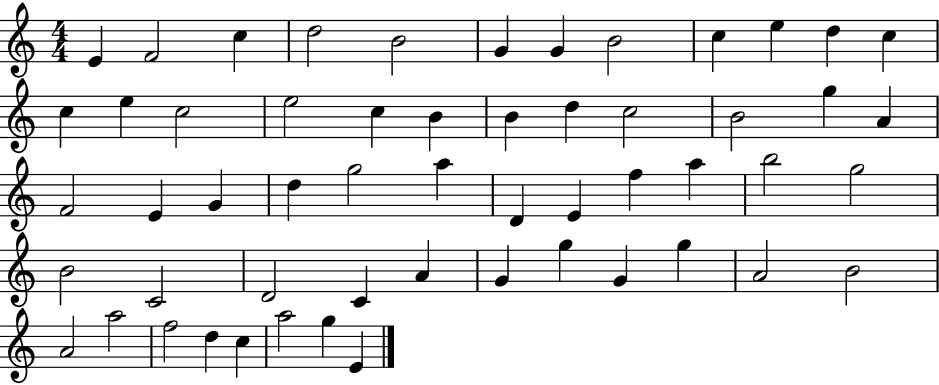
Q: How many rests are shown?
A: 0